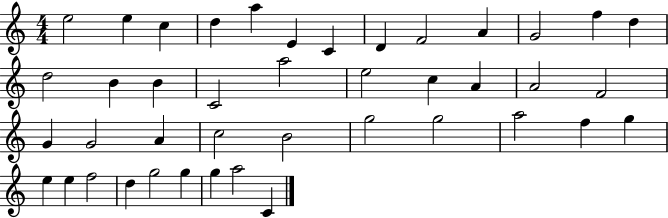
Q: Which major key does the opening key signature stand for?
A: C major